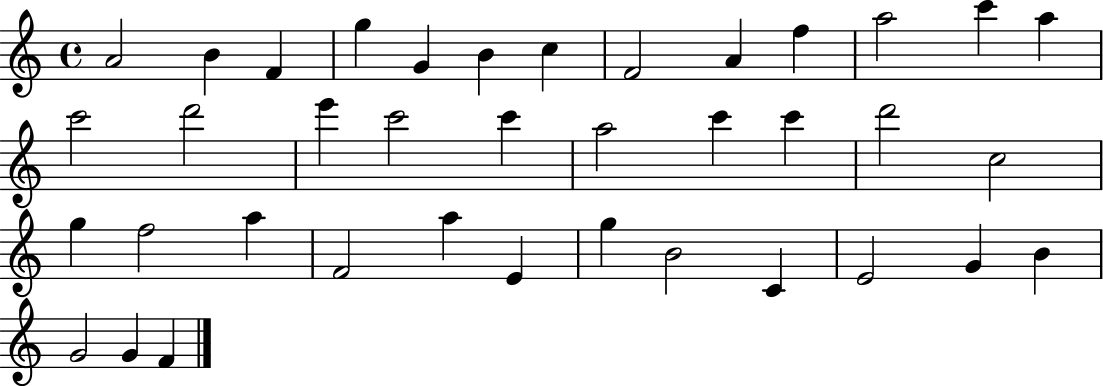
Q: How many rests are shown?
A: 0